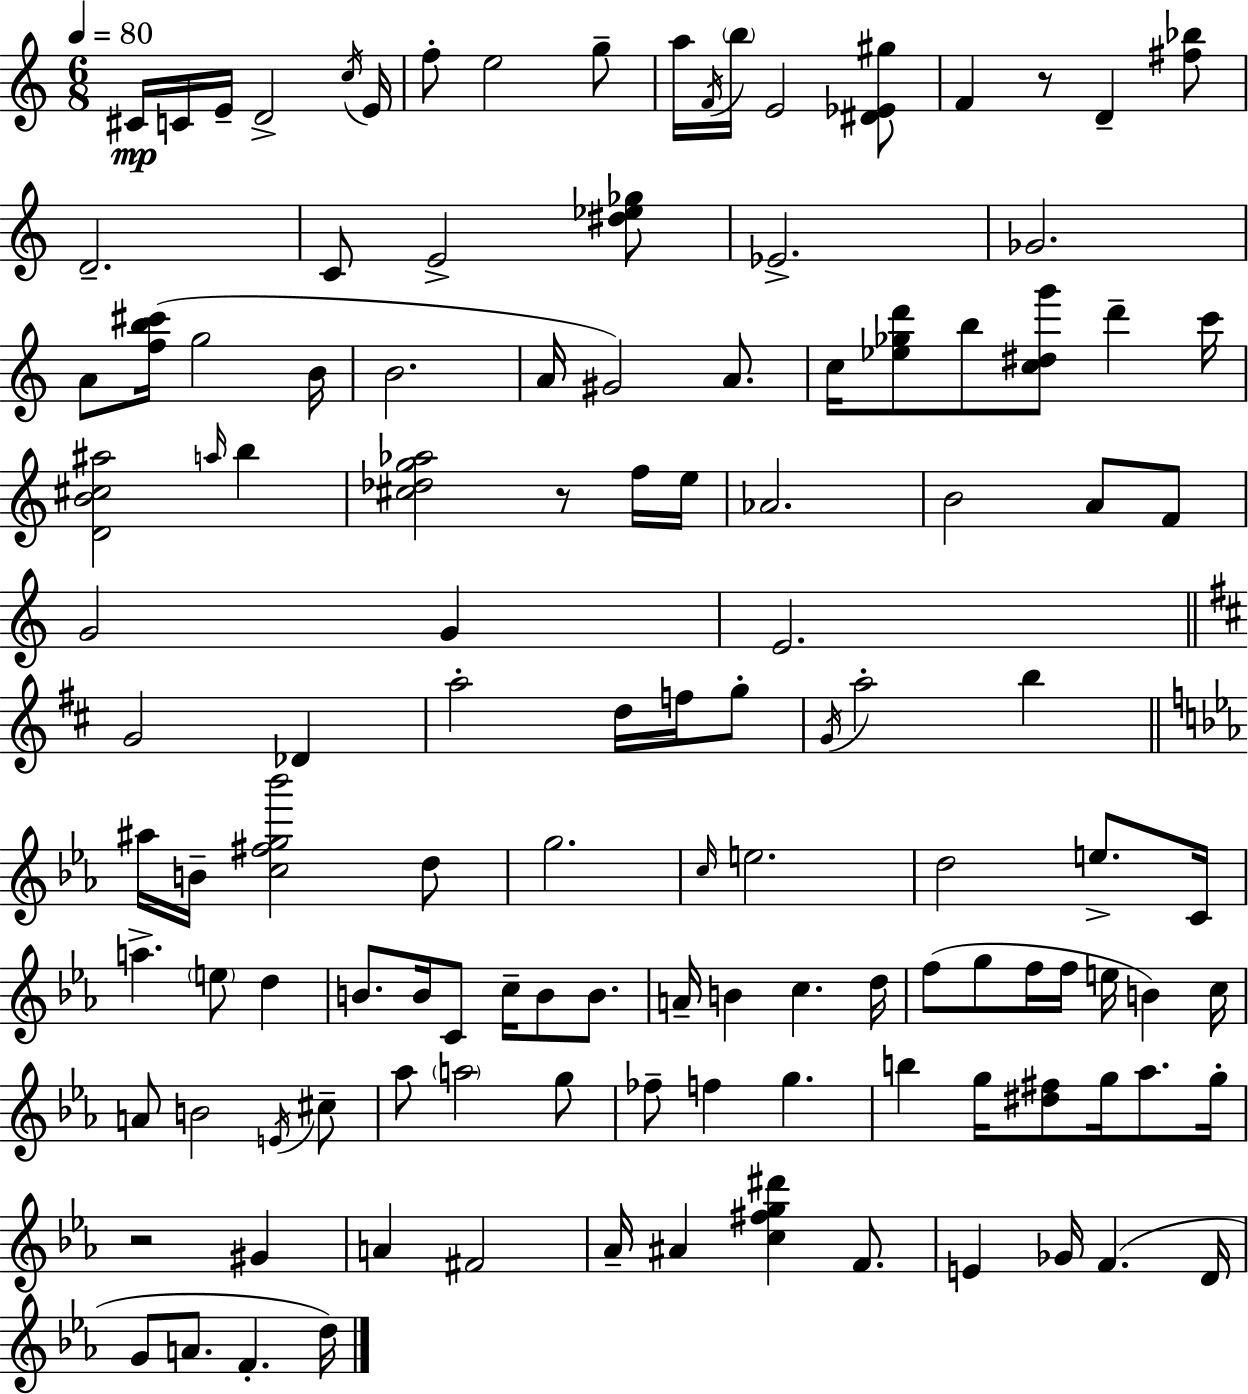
{
  \clef treble
  \numericTimeSignature
  \time 6/8
  \key a \minor
  \tempo 4 = 80
  cis'16\mp c'16 e'16-- d'2-> \acciaccatura { c''16 } e'16 | f''8-. e''2 g''8-- | a''16 \acciaccatura { f'16 } \parenthesize b''16 e'2 <dis' ees' gis''>8 | f'4 r8 d'4-- <fis'' bes''>8 | \break d'2.-- | c'8 e'2-> <dis'' ees'' ges''>8 | ees'2.-> | ges'2. | \break a'8 <f'' b'' cis'''>16( g''2 b'16 | b'2. | a'16 gis'2) a'8. | c''16 <ees'' ges'' d'''>8 b''8 <c'' dis'' g'''>8 d'''4-- c'''16 | \break <d' b' cis'' ais''>2 \grace { a''16 } b''4 | <cis'' des'' g'' aes''>2 r8 f''16 e''16 | aes'2. | b'2 a'8 f'8 | \break g'2 g'4 | e'2. | \bar "||" \break \key b \minor g'2 des'4 | a''2-. d''16 f''16 g''8-. | \acciaccatura { g'16 } a''2-. b''4 | \bar "||" \break \key ees \major ais''16 b'16-- <c'' fis'' g'' bes'''>2 d''8 | g''2. | \grace { c''16 } e''2. | d''2 e''8.-> c'16 | \break a''4.-> \parenthesize e''8 d''4 | b'8. b'16 c'8 c''16-- b'8 b'8. | a'16-- b'4 c''4. d''16 | f''8( g''8 f''16 f''16 e''16 b'4) c''16 | \break a'8 b'2 \acciaccatura { e'16 } cis''8-- | aes''8 \parenthesize a''2 g''8 | fes''8-- f''4 g''4. | b''4 g''16 <dis'' fis''>8 g''16 aes''8. g''16-. | \break r2 gis'4 | a'4 fis'2 | aes'16-- ais'4 <c'' fis'' g'' dis'''>4 f'8. | e'4 ges'16 f'4.( d'16 | \break g'8 a'8. f'4.-. d''16) | \bar "|."
}